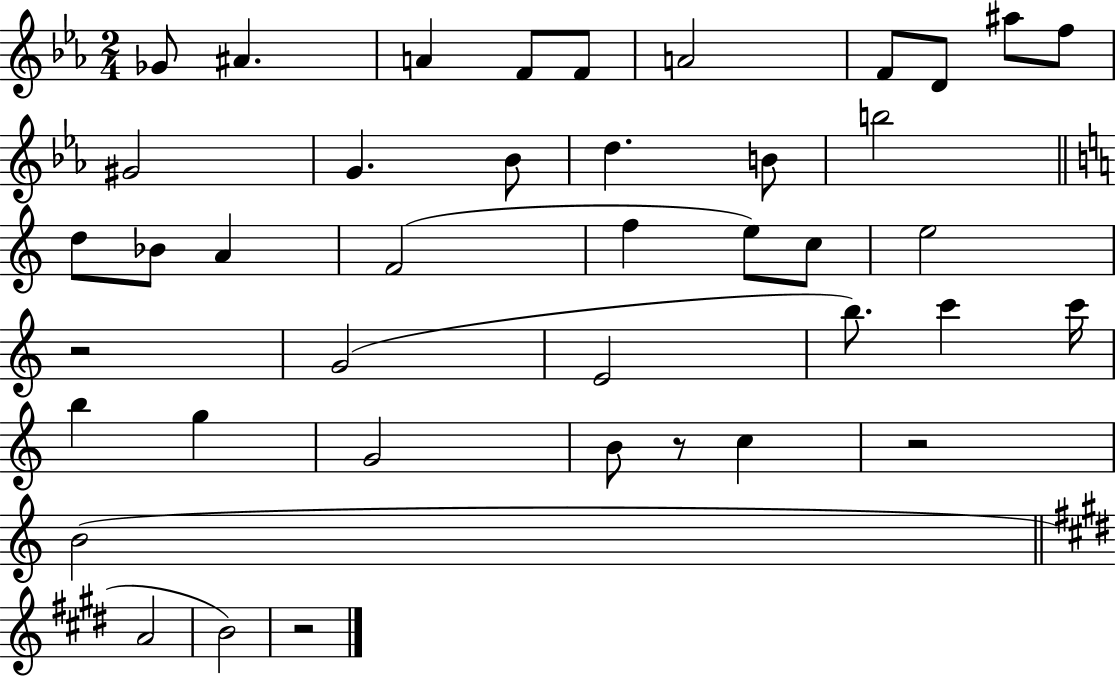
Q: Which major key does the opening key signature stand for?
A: Eb major